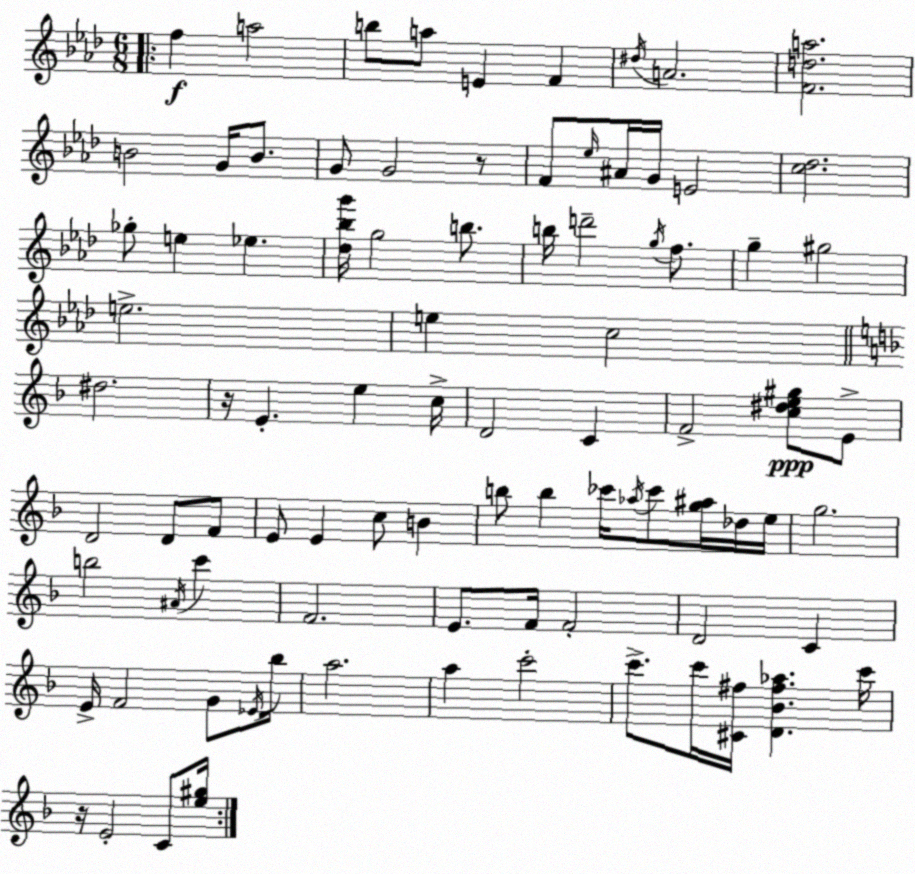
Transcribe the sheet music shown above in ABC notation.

X:1
T:
M:6/8
L:1/8
K:Ab
|: !f!f2 =a4 | =b =a =E2 F2 | {/^d/2} =A6 | [F=d=a]6 |
=B4 G/2 =B3/2 | G G4 z | F {e/2} ^A/2 G/2 =E4 | [cd]6 |
._g =e2 _e3 | [dbg']/2 g4 =b3/2 | =b/2 !tenuto!=d'4 {/g/2} f3/2 | !tenuto!g2 ^g4 |
!accent!=e6 | =e2 c4 ||
K:F
^d6 | z/2 .E3 e2 !accent!c/2 | D4 C2 | !accent!F4 !ppp![c^de^g] !accent!E |
D4 D F | E E2 c =B2 | =b =b2 _c'/2 {/_a/2} _c' [g^a]/2 _d/2 e/2 | g6 |
=b4 {/^A/2} c'2 | F6 | E3/2 F/2 .F4 | D4 C2 |
!accent!E/2 F4 G {/_E/2} b/2 | a6 | a2 .c'4 | !accent!c'3/2 c'/2 [^C^f]/2 [DB^f_a]3 =c'/2 |
z/2 .E4 C [e^g]/2 :|